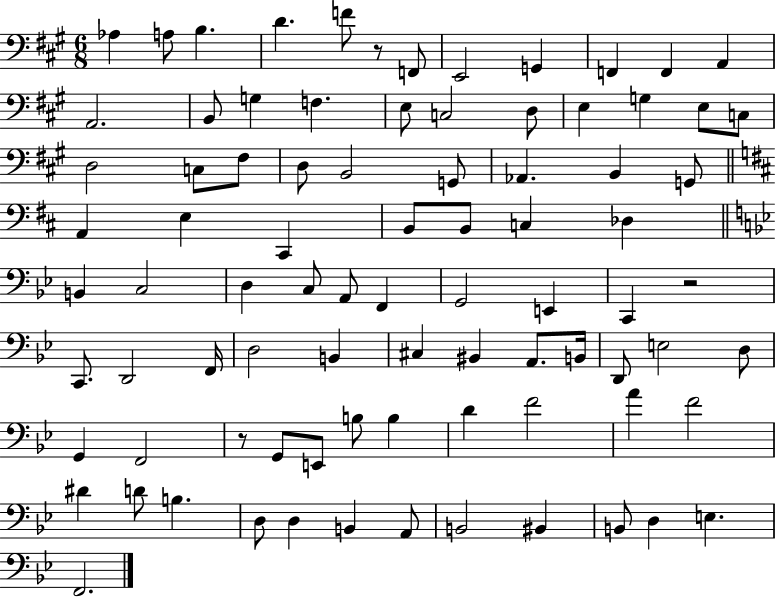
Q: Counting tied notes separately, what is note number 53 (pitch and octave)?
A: C#3